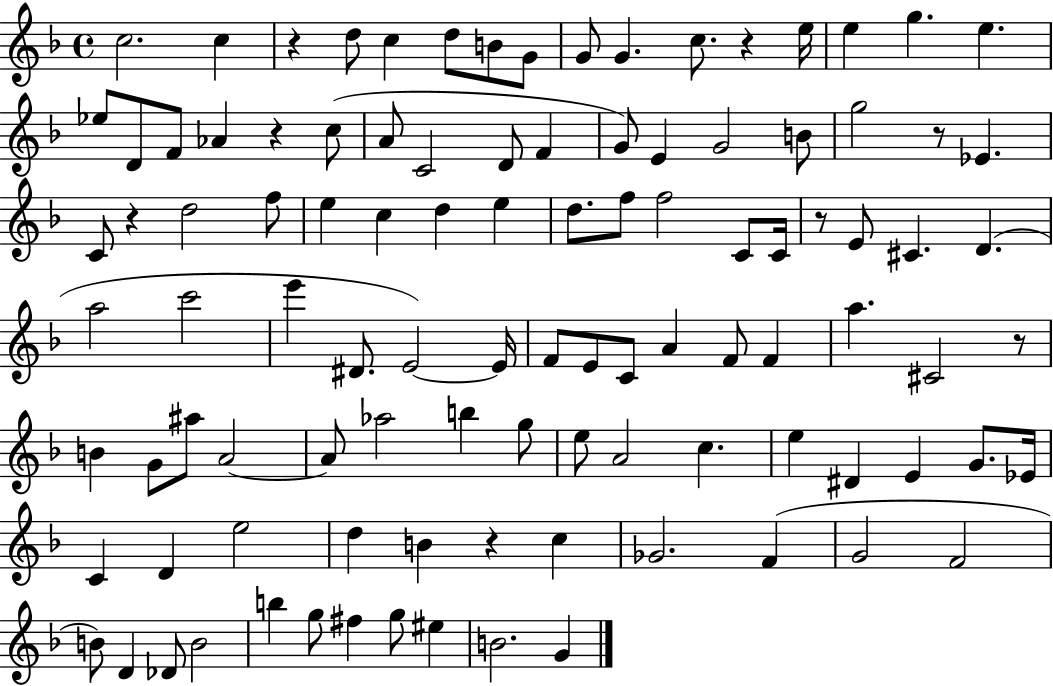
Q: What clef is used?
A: treble